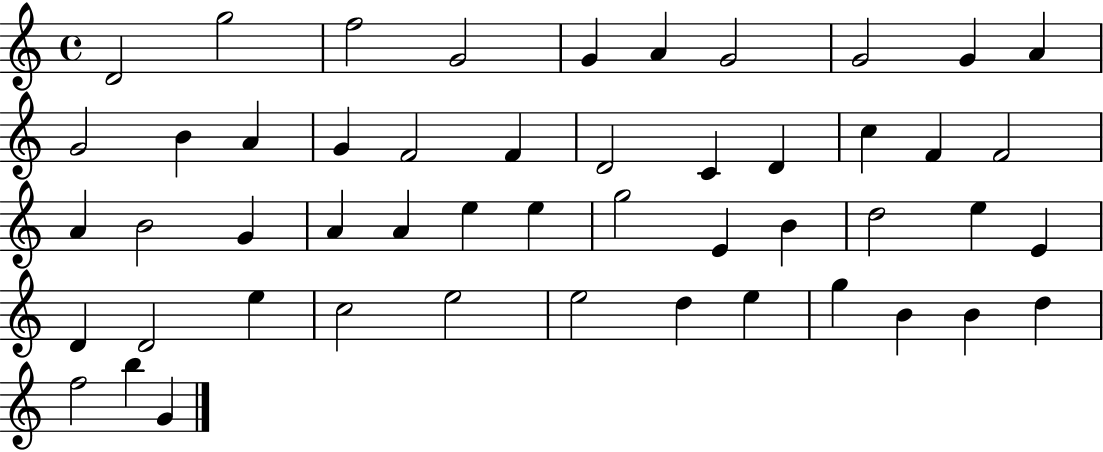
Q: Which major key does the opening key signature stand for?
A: C major